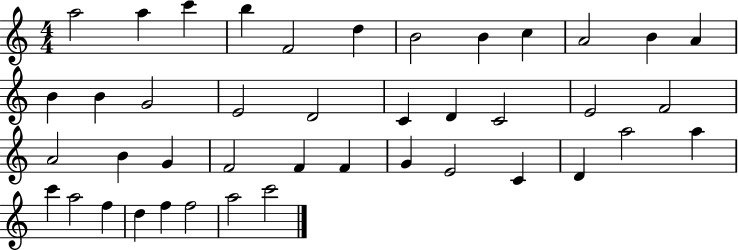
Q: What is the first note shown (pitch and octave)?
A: A5